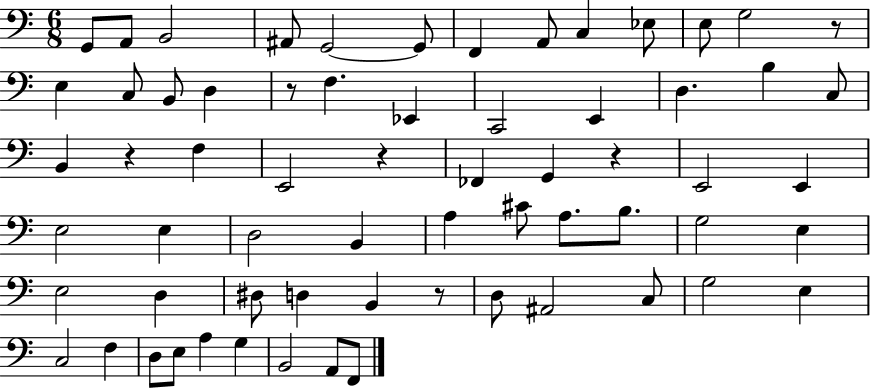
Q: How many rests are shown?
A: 6